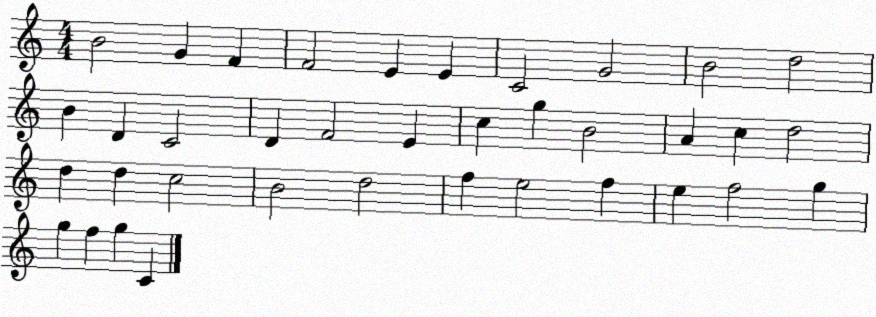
X:1
T:
M:4/4
L:1/8
K:C
B4 G2 F2 | F4 E2 E2 | C4 G4 | B4 d4 |
B2 D2 C4 | D2 F4 E2 | c2 g2 B4 | A2 c2 d4 |
d2 d2 c4 | B4 d4 | f2 e4 f2 | e2 f4 g2 |
g2 f2 g2 C2 |]